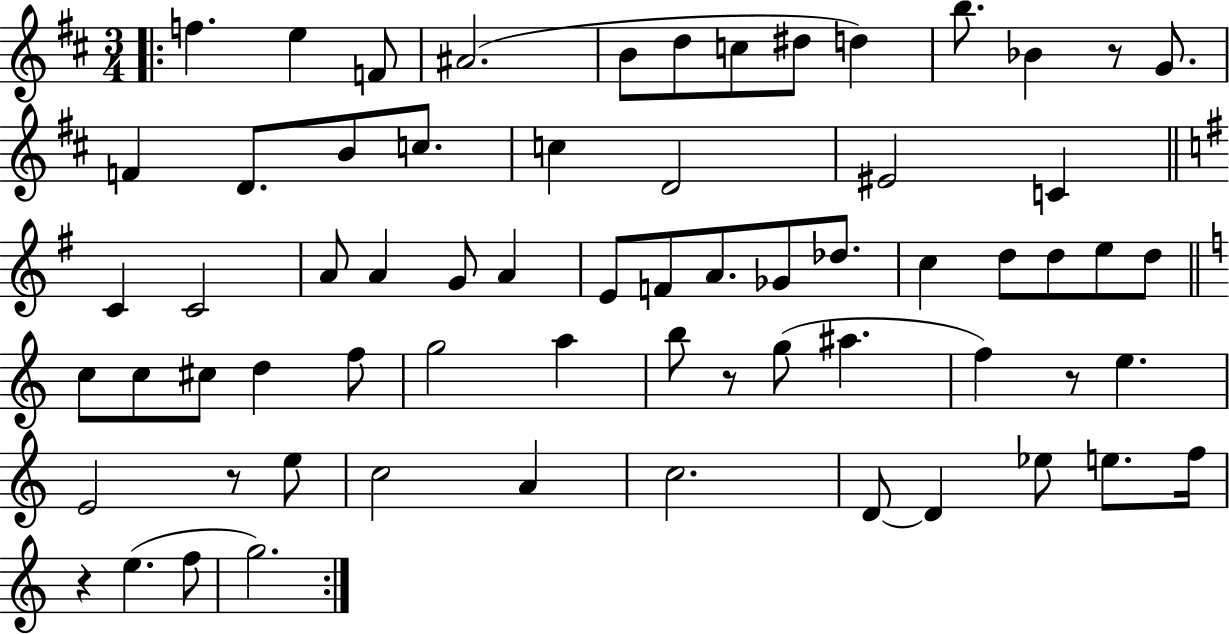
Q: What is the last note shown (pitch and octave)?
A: G5